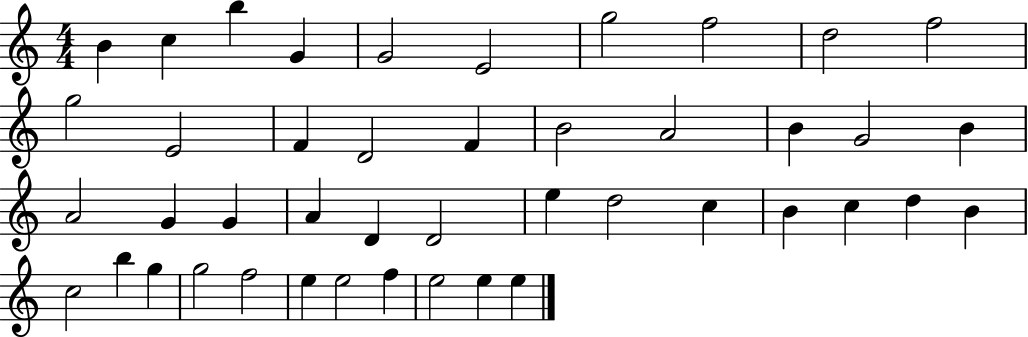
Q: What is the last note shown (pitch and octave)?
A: E5